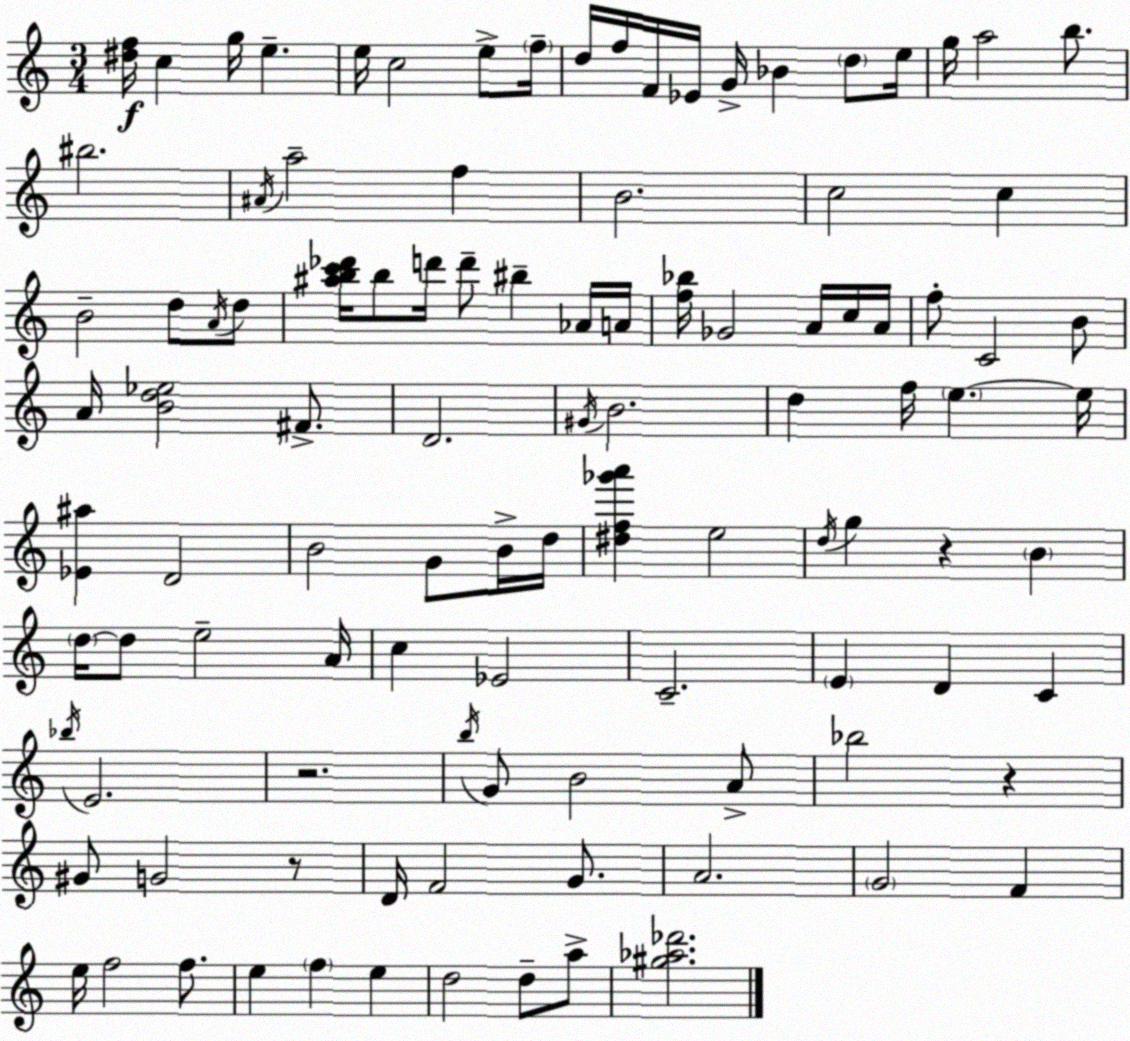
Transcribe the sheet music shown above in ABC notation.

X:1
T:
M:3/4
L:1/8
K:C
!f![^df]/2 c2 g/2 !tenuto!e3 | e/2 c4 !accent!e !tenuto!f/2 | d/2 f/2 F/2 _E/2 !accent!G/2 _B2 d =e/2 | g/2 a4 b3/2 |
^b6 | {/^A/2} !tenuto!=a4 f2 | B6 | c4 c2 |
!tenuto!B4 d {/A/2} d | [^abc'_d']/2 b =d'/2 !tenuto!=d' !tenuto!^b2 _A/2 =A/2 | [f_b]/2 _G4 A/2 c/2 A/2 | .f C4 B |
A/2 [Bd_e]4 !accent!^F3/2 | D6 | {/^G/2} B6 | d2 f/2 e3- e/2 |
[_E^a]2 D4 | B4 G !accent!B/2 d/2 | [^df_g'a']2 e4 | {/d/2} g2 z2 B2 |
d/2- d !tenuto!e4 A/2 | c2 _E4 | !tenuto!C6 | E2 D2 C2 |
{/_b/2} E6 | z6 | {/b/2} G B4 !accent!A | _b4 z2 |
^G =G4 z | D/2 F4 G3/2 | A6 | G4 F2 |
e/2 f4 f3/2 | e2 f2 e2 | d4 !tenuto!d !accent!a | [^g_a_d']6 |]